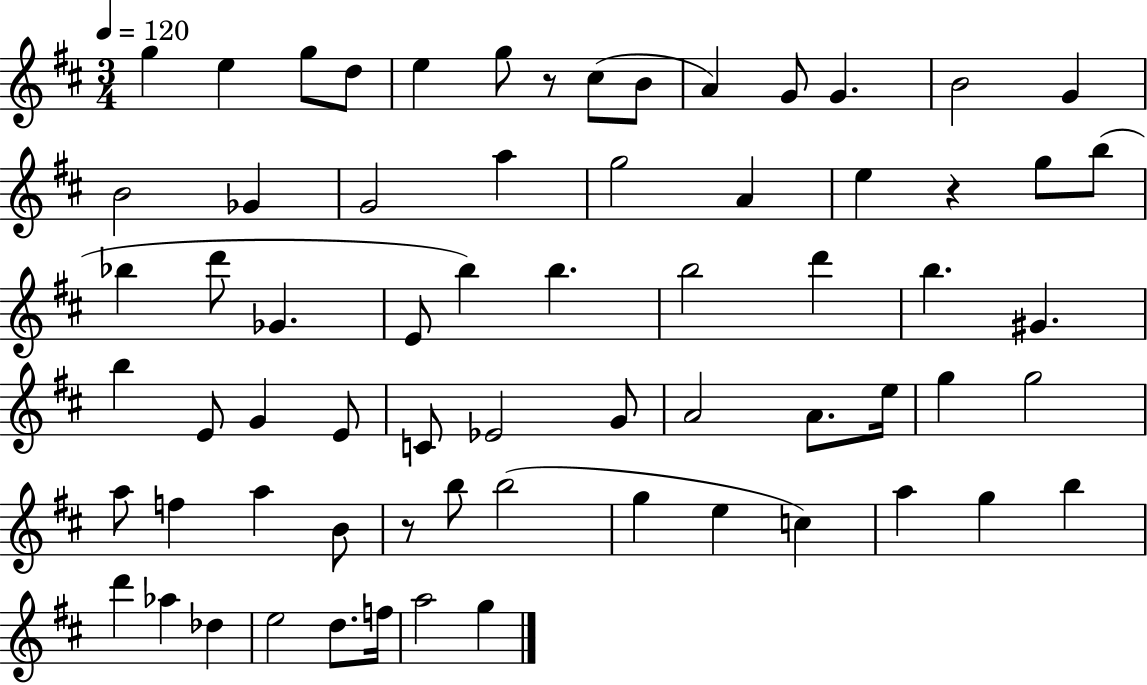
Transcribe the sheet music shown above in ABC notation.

X:1
T:
M:3/4
L:1/8
Q:1/4=120
K:D
g2 e2 g d | e2 g z (c B | A2) G G3 | B4 G2 |
B4 _G2 | G4 a2 | g4 A2 | e2 z2 g (b |
_b2 d' _G3 | E b2) b3 | b4 d'2 | b3 ^G3 |
b2 E G2 E | =C _E4 G | A4 A3/2 e/2 | g2 g4 |
a =f2 a2 B | z b (b4 | g2 e2 =c2) | a2 g2 b2 |
d'2 _a2 _d2 | e4 d3/2 =f/2 | a4 g2 |]